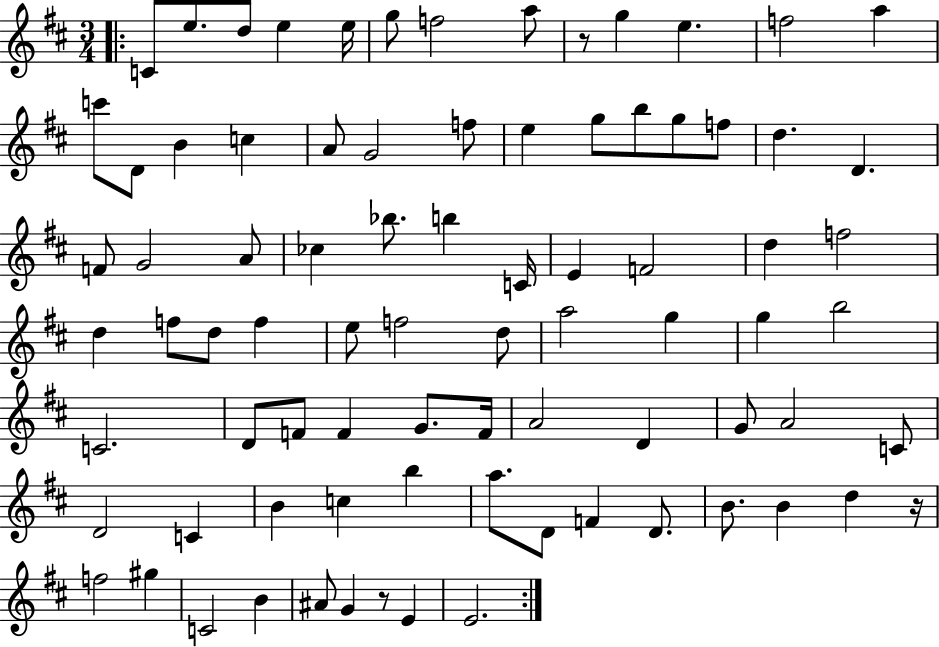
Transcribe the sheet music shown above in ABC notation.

X:1
T:
M:3/4
L:1/8
K:D
|: =C e3/2 d e2 e/2 | g =f4 a | z g2 e3 | =f4 a2 |
=c' D B2 =c2 | A G4 =f | e2 g b g =f | d3 D3 |
=F G4 A | _c2 _b3/2 =b2 =C/2 | E2 =F4 | d2 =f4 |
d2 =f d =f2 | e =f4 d | a4 g2 | g2 b4 |
=C6 | D =F =F2 G3/2 =F/2 | A4 D2 | G A4 =C |
D4 =C2 | B2 =c2 b2 | a3/2 D =F2 D3/2 | B3/2 B2 d2 z/2 |
=f4 ^g2 | =C4 B2 | ^A G2 z E2 | E6 :|